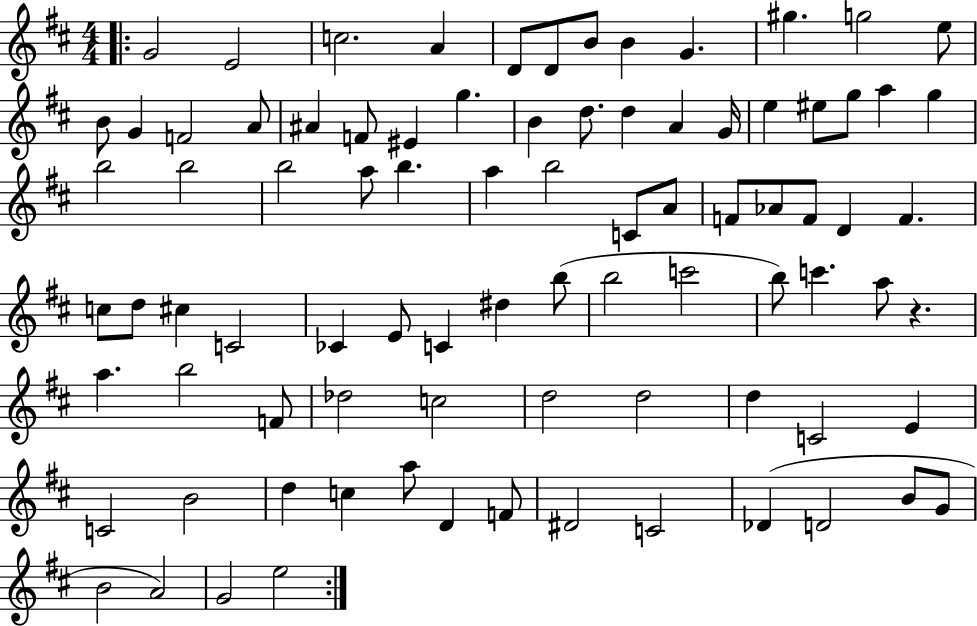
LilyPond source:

{
  \clef treble
  \numericTimeSignature
  \time 4/4
  \key d \major
  \repeat volta 2 { \bar ".|:" g'2 e'2 | c''2. a'4 | d'8 d'8 b'8 b'4 g'4. | gis''4. g''2 e''8 | \break b'8 g'4 f'2 a'8 | ais'4 f'8 eis'4 g''4. | b'4 d''8. d''4 a'4 g'16 | e''4 eis''8 g''8 a''4 g''4 | \break b''2 b''2 | b''2 a''8 b''4. | a''4 b''2 c'8 a'8 | f'8 aes'8 f'8 d'4 f'4. | \break c''8 d''8 cis''4 c'2 | ces'4 e'8 c'4 dis''4 b''8( | b''2 c'''2 | b''8) c'''4. a''8 r4. | \break a''4. b''2 f'8 | des''2 c''2 | d''2 d''2 | d''4 c'2 e'4 | \break c'2 b'2 | d''4 c''4 a''8 d'4 f'8 | dis'2 c'2 | des'4( d'2 b'8 g'8 | \break b'2 a'2) | g'2 e''2 | }
}